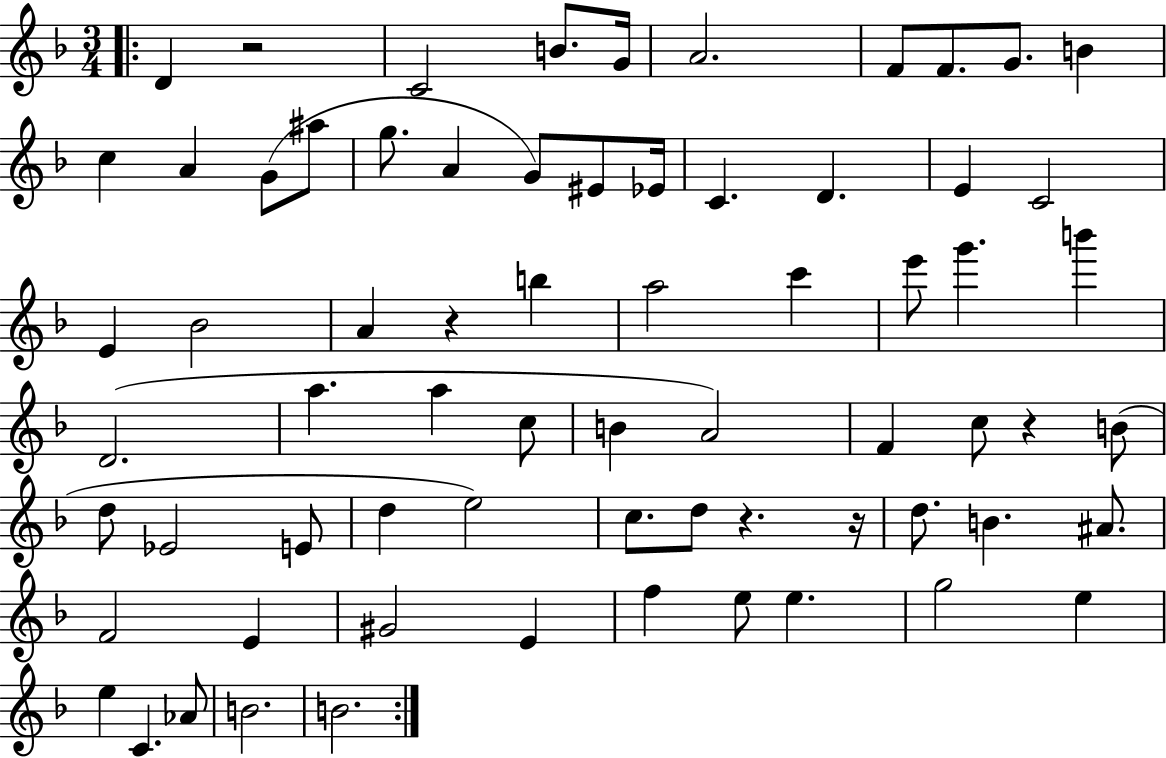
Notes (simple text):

D4/q R/h C4/h B4/e. G4/s A4/h. F4/e F4/e. G4/e. B4/q C5/q A4/q G4/e A#5/e G5/e. A4/q G4/e E#4/e Eb4/s C4/q. D4/q. E4/q C4/h E4/q Bb4/h A4/q R/q B5/q A5/h C6/q E6/e G6/q. B6/q D4/h. A5/q. A5/q C5/e B4/q A4/h F4/q C5/e R/q B4/e D5/e Eb4/h E4/e D5/q E5/h C5/e. D5/e R/q. R/s D5/e. B4/q. A#4/e. F4/h E4/q G#4/h E4/q F5/q E5/e E5/q. G5/h E5/q E5/q C4/q. Ab4/e B4/h. B4/h.